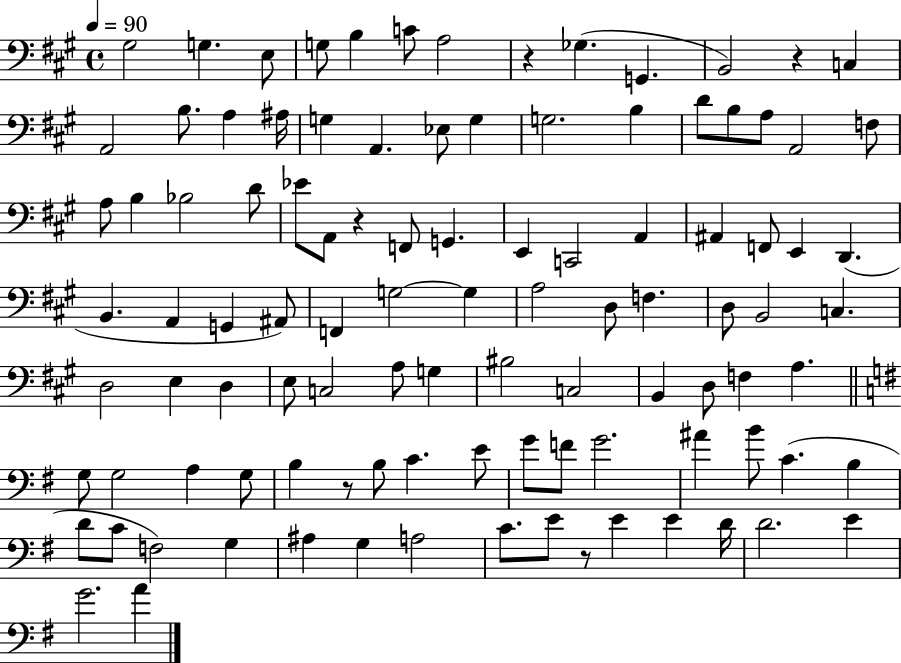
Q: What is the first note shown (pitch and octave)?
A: G#3